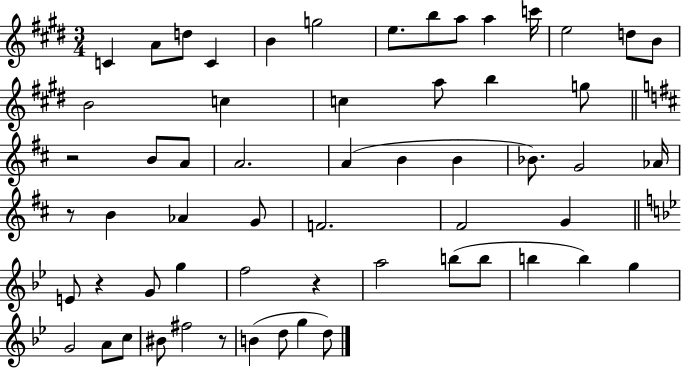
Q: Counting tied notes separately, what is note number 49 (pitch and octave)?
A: B#4